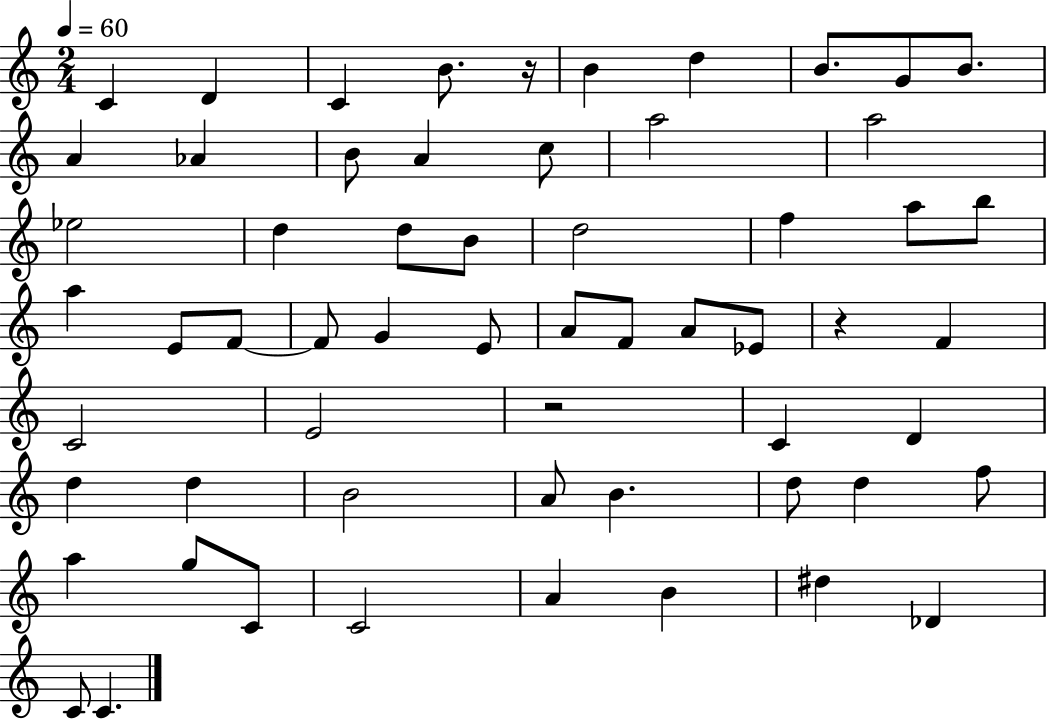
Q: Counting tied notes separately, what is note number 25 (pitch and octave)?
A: A5